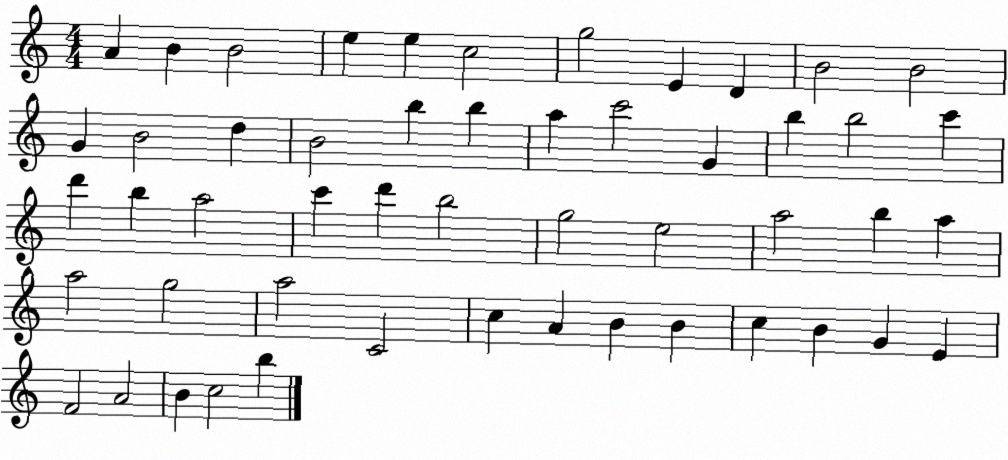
X:1
T:
M:4/4
L:1/8
K:C
A2 B2 B4 | e2 e2 c4 | g4 E2 D2 | B4 B4 |
G2 B4 d2 | B4 b2 b2 | a2 c'4 G2 | b2 b4 c'2 |
d'2 b2 a4 | c'2 d'2 b4 | g4 e4 | a4 b2 a2 |
a4 g4 | a4 C4 | c2 A2 B2 B2 | c2 B2 G2 E2 |
F4 A4 | B2 c4 b2 |]